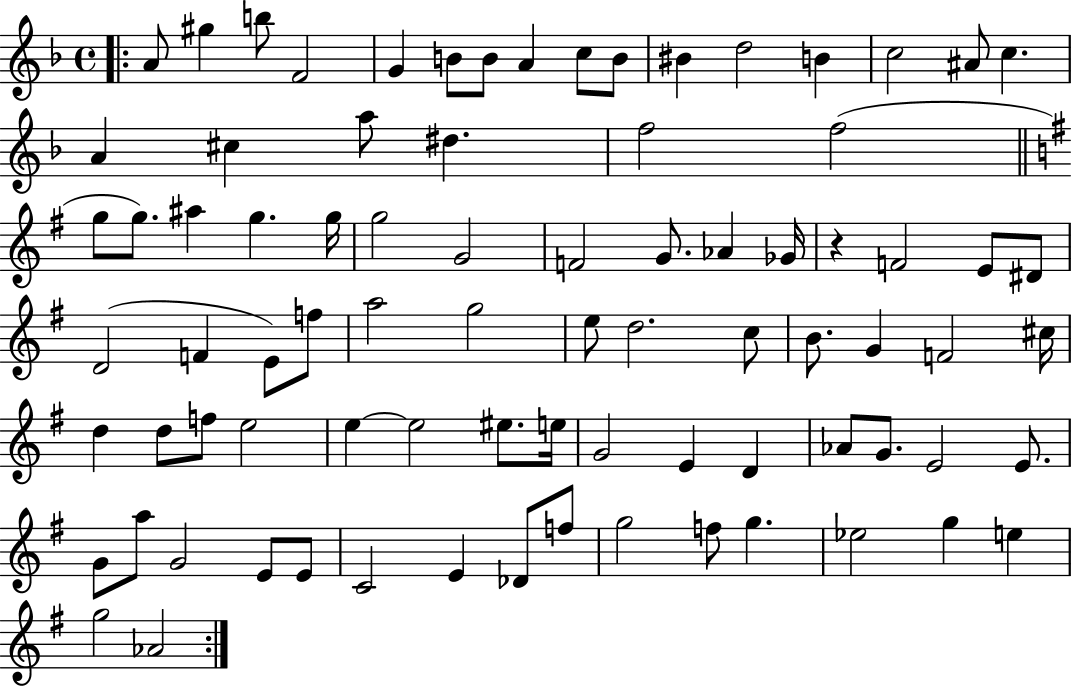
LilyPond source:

{
  \clef treble
  \time 4/4
  \defaultTimeSignature
  \key f \major
  \repeat volta 2 { \bar ".|:" a'8 gis''4 b''8 f'2 | g'4 b'8 b'8 a'4 c''8 b'8 | bis'4 d''2 b'4 | c''2 ais'8 c''4. | \break a'4 cis''4 a''8 dis''4. | f''2 f''2( | \bar "||" \break \key g \major g''8 g''8.) ais''4 g''4. g''16 | g''2 g'2 | f'2 g'8. aes'4 ges'16 | r4 f'2 e'8 dis'8 | \break d'2( f'4 e'8) f''8 | a''2 g''2 | e''8 d''2. c''8 | b'8. g'4 f'2 cis''16 | \break d''4 d''8 f''8 e''2 | e''4~ e''2 eis''8. e''16 | g'2 e'4 d'4 | aes'8 g'8. e'2 e'8. | \break g'8 a''8 g'2 e'8 e'8 | c'2 e'4 des'8 f''8 | g''2 f''8 g''4. | ees''2 g''4 e''4 | \break g''2 aes'2 | }
}